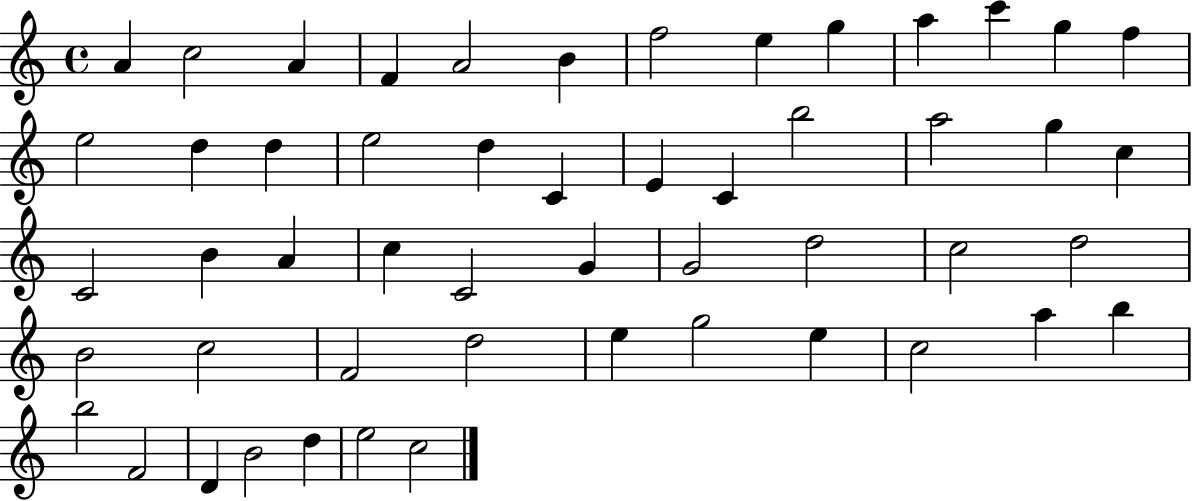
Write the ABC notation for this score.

X:1
T:
M:C
L:1/8
K:C
A2 c4 A2 | F2 A4 B2 | f4 e2 g2 | a2 c'2 g2 f2 |
e4 d2 d2 | e4 d2 C2 | E2 C2 b4 | a4 g2 c2 |
C4 B2 A2 | c2 C4 G2 | G4 d4 | c4 d4 |
B4 c4 | F4 d4 | e2 g4 e2 | c4 a2 b2 |
b4 F4 | D2 B4 d2 | e4 c4 |]